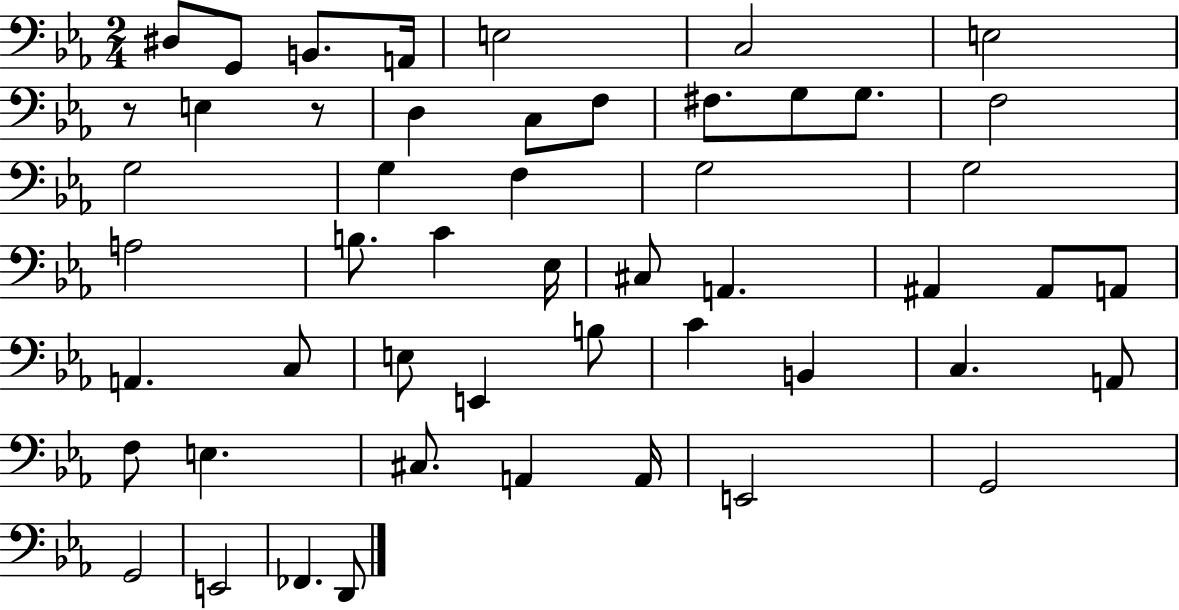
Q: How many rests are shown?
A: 2